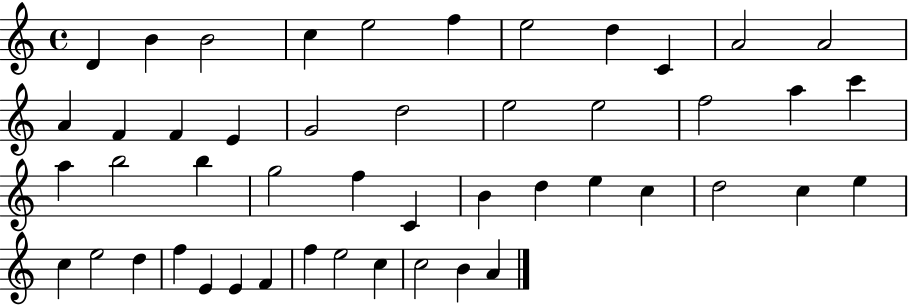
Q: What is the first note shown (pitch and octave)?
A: D4